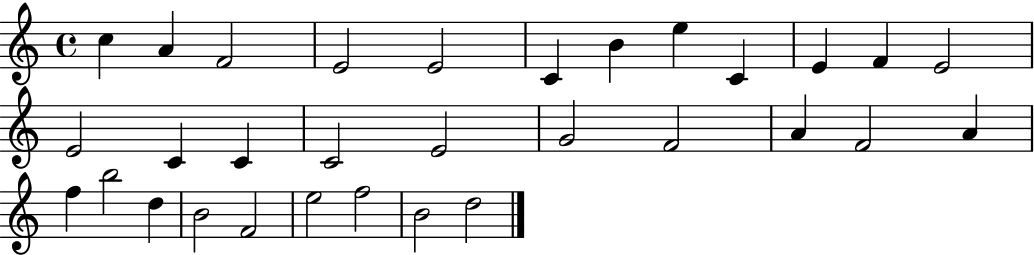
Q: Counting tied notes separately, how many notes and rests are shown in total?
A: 31